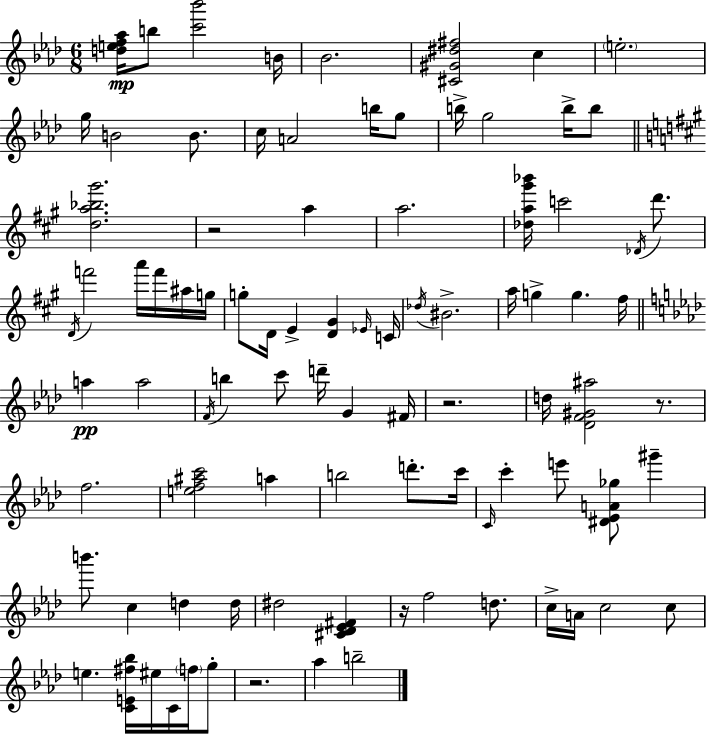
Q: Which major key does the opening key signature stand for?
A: Ab major